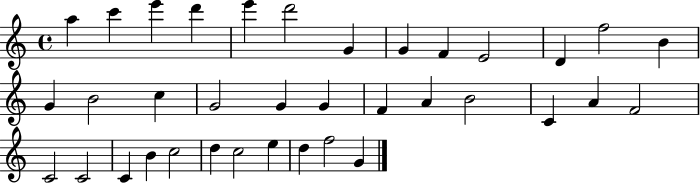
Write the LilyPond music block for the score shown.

{
  \clef treble
  \time 4/4
  \defaultTimeSignature
  \key c \major
  a''4 c'''4 e'''4 d'''4 | e'''4 d'''2 g'4 | g'4 f'4 e'2 | d'4 f''2 b'4 | \break g'4 b'2 c''4 | g'2 g'4 g'4 | f'4 a'4 b'2 | c'4 a'4 f'2 | \break c'2 c'2 | c'4 b'4 c''2 | d''4 c''2 e''4 | d''4 f''2 g'4 | \break \bar "|."
}